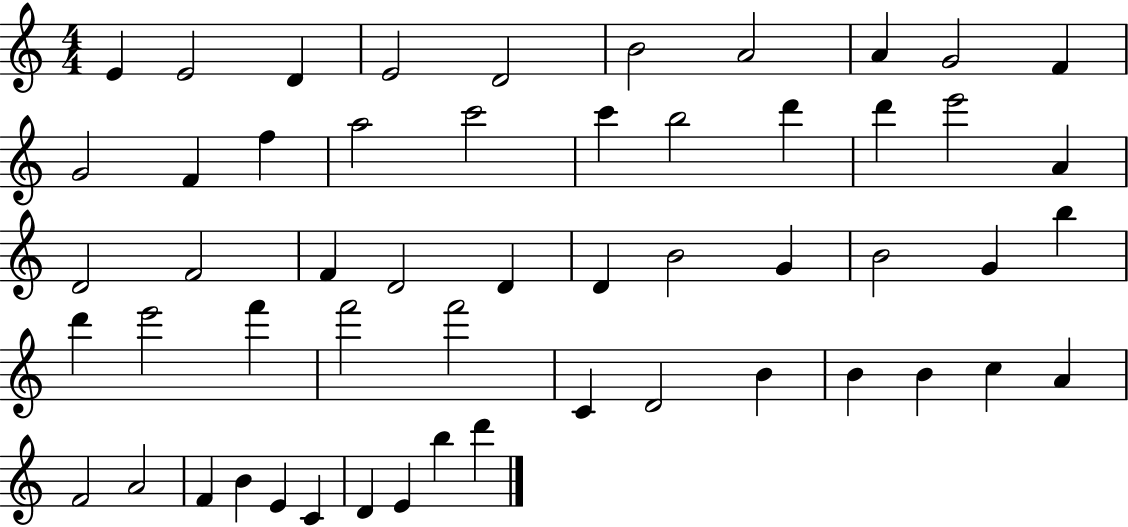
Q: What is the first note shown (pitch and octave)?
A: E4